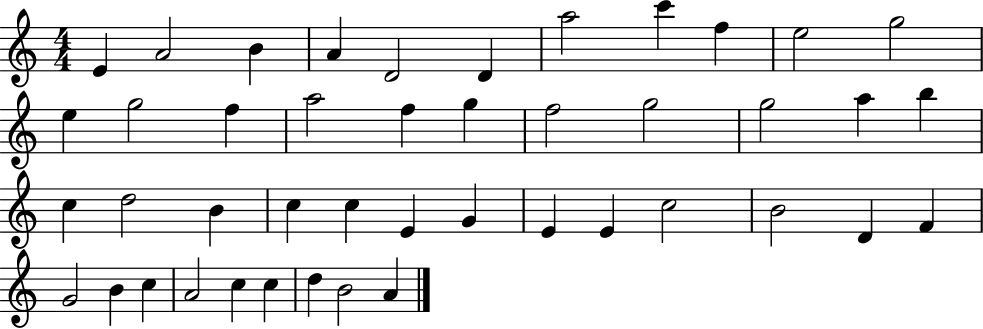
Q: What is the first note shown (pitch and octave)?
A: E4